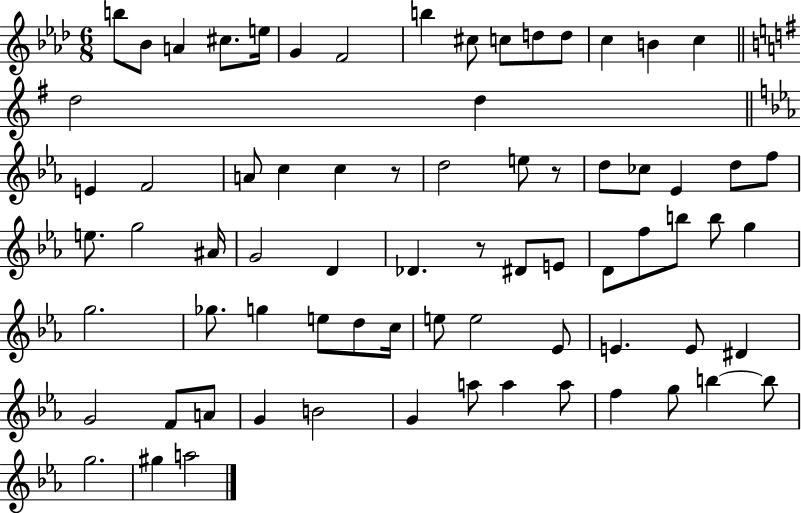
X:1
T:
M:6/8
L:1/8
K:Ab
=b _B =A2 ^c3/2 =e/2 | G2 F4 | =b2 ^c =c =d =d | c2 =B2 c2 ||
K:G
d4 d2 ||
K:Cm
=E2 F4 | =A c2 c2 z | d4 =e z | d _c E2 d f |
=e3/2 g4 ^A/2 | G4 D2 | _D3 z ^D =E | D f =b =b g2 |
g6 | _g3/2 =g2 =e d c/2 | =e =e4 _E | =E3 =E ^D2 |
G4 F =A | G2 =B4 | G2 =a =a2 =a | f2 g =b2- =b |
g6 | ^g2 =a4 |]